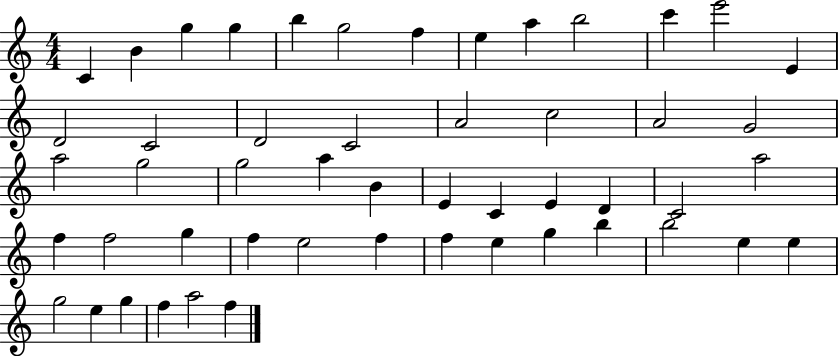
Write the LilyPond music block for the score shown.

{
  \clef treble
  \numericTimeSignature
  \time 4/4
  \key c \major
  c'4 b'4 g''4 g''4 | b''4 g''2 f''4 | e''4 a''4 b''2 | c'''4 e'''2 e'4 | \break d'2 c'2 | d'2 c'2 | a'2 c''2 | a'2 g'2 | \break a''2 g''2 | g''2 a''4 b'4 | e'4 c'4 e'4 d'4 | c'2 a''2 | \break f''4 f''2 g''4 | f''4 e''2 f''4 | f''4 e''4 g''4 b''4 | b''2 e''4 e''4 | \break g''2 e''4 g''4 | f''4 a''2 f''4 | \bar "|."
}